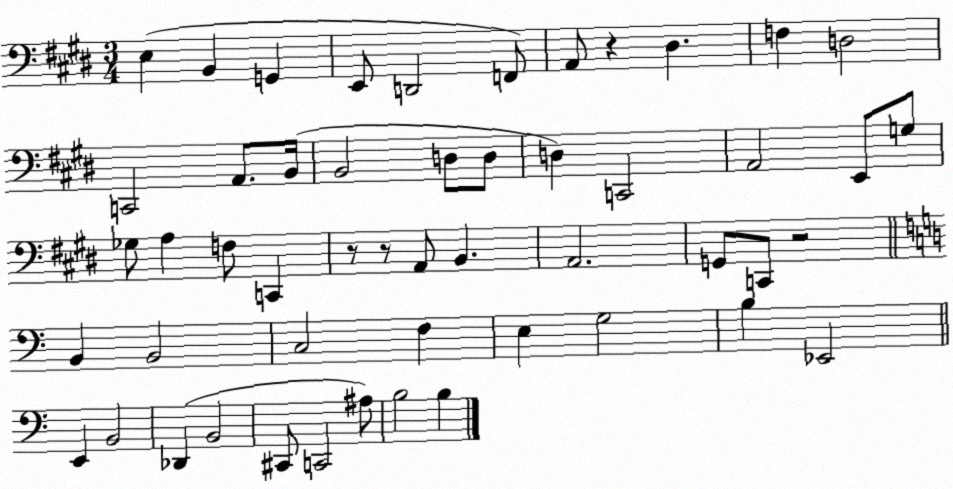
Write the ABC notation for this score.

X:1
T:
M:3/4
L:1/8
K:E clef=bass
(E,2 B,,2 =G,,2 | E,, =D,,4 =F,,) | A,, z2 D,3 | =F,2 =D,4 |
=C,,4 A,,3/2 (B,,/2 | B,,4 =D, =D, | =D,2) =C,,4 | A,,4 E,, =G, |
_G, A,2 =F, =C,,2 | z z A,, B,,3 | A,,6 | =G,, =C,, z4 ||
K:Am clef=bass
B,,2 B,,4 | C,4 F,2 | E,2 G,4 | B,2 _E,,4 ||
K:C clef=bass
E,,2 B,,4 | (_D,,2 B,,4 | ^C,, =C,,4 ^A,) | B,4 B,2 |]